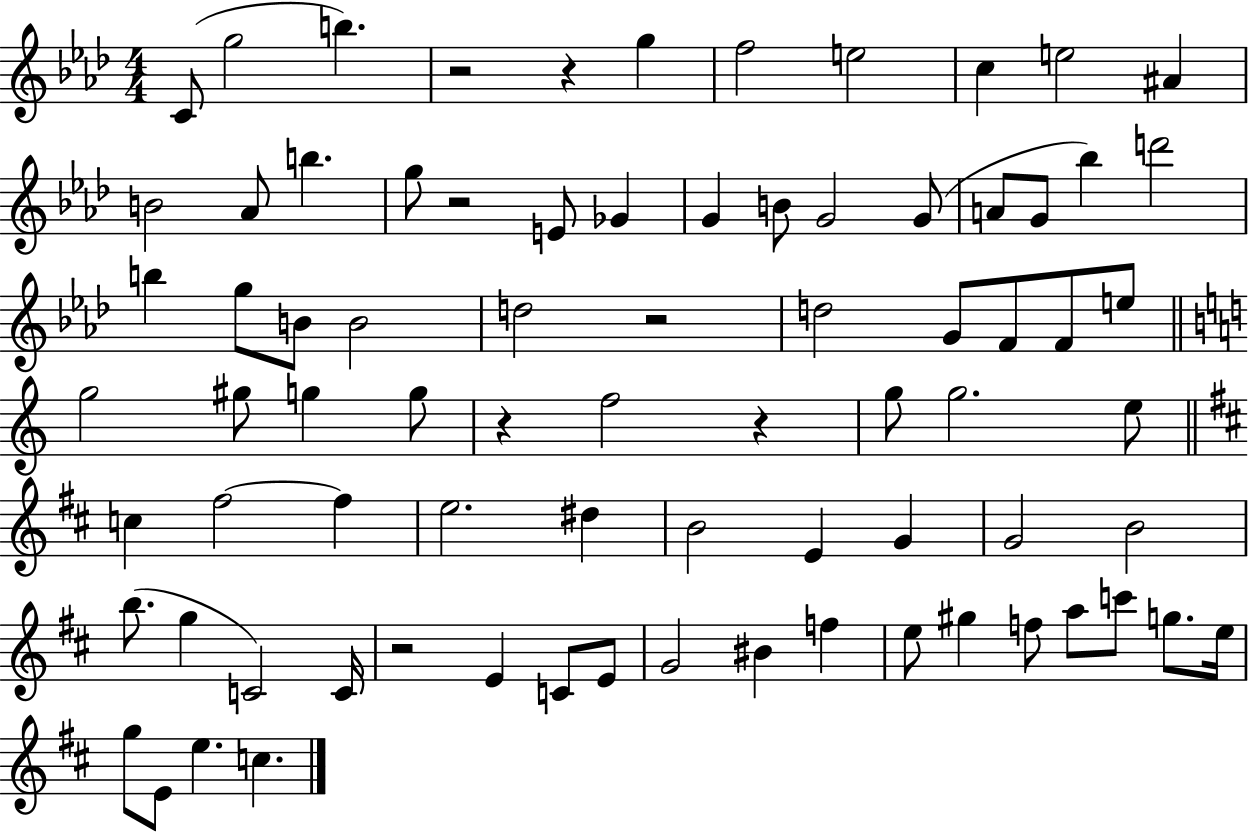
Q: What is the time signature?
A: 4/4